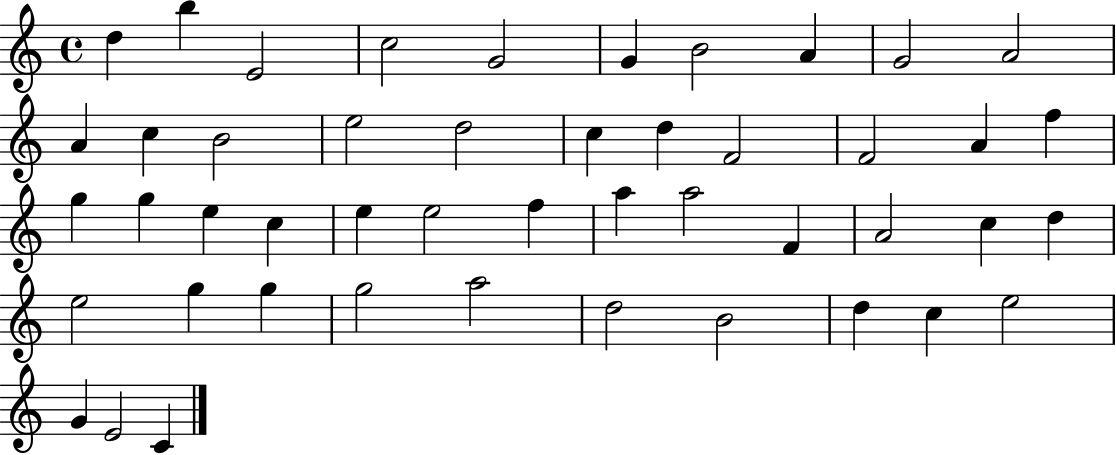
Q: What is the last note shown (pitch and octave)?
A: C4